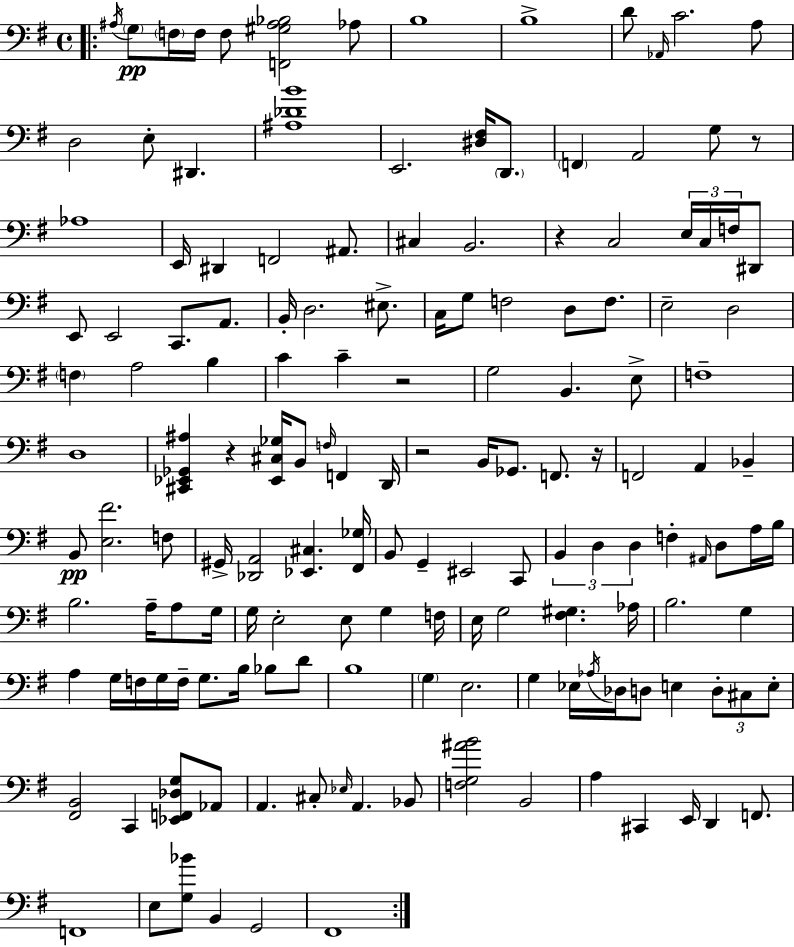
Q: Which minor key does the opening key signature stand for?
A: E minor